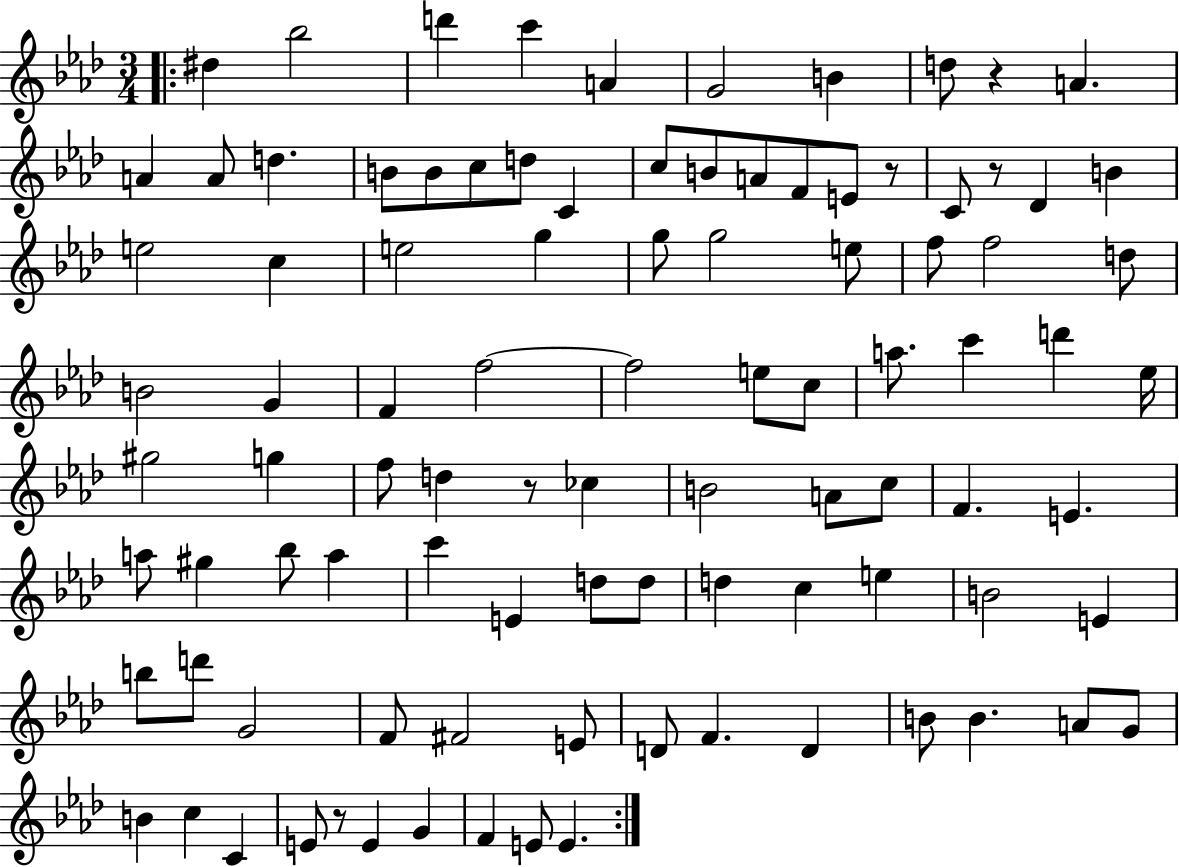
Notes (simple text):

D#5/q Bb5/h D6/q C6/q A4/q G4/h B4/q D5/e R/q A4/q. A4/q A4/e D5/q. B4/e B4/e C5/e D5/e C4/q C5/e B4/e A4/e F4/e E4/e R/e C4/e R/e Db4/q B4/q E5/h C5/q E5/h G5/q G5/e G5/h E5/e F5/e F5/h D5/e B4/h G4/q F4/q F5/h F5/h E5/e C5/e A5/e. C6/q D6/q Eb5/s G#5/h G5/q F5/e D5/q R/e Cb5/q B4/h A4/e C5/e F4/q. E4/q. A5/e G#5/q Bb5/e A5/q C6/q E4/q D5/e D5/e D5/q C5/q E5/q B4/h E4/q B5/e D6/e G4/h F4/e F#4/h E4/e D4/e F4/q. D4/q B4/e B4/q. A4/e G4/e B4/q C5/q C4/q E4/e R/e E4/q G4/q F4/q E4/e E4/q.